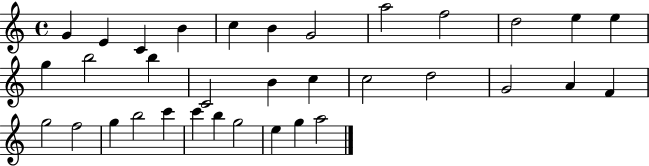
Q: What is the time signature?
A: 4/4